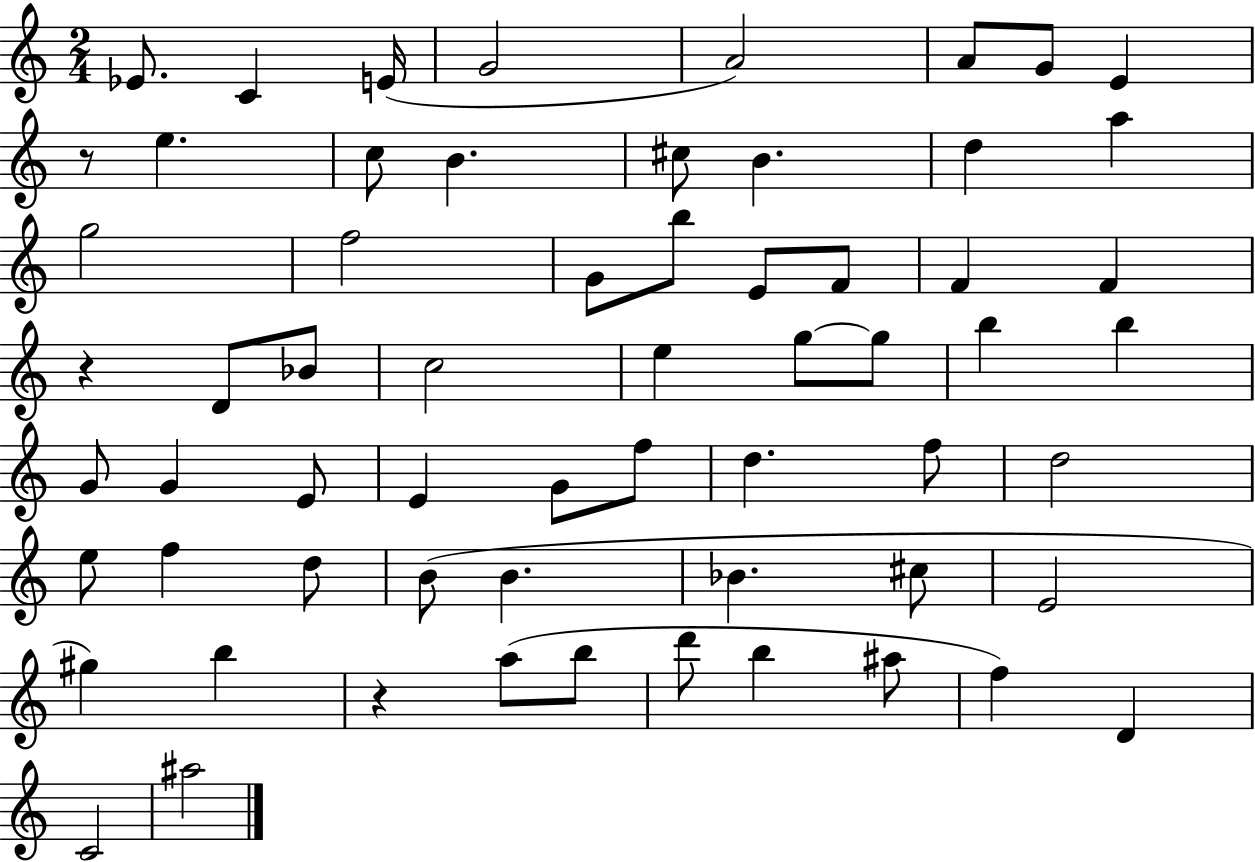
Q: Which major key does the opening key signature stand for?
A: C major